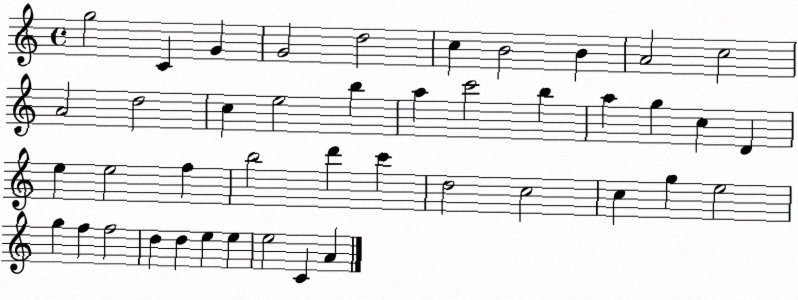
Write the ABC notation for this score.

X:1
T:
M:C
L:1/8
K:C
g4 C2 G2 | G4 d4 | c2 B4 B2 | A4 c4 |
A4 d4 | c2 e4 b2 | a2 c'4 b2 | a2 g2 c2 D2 |
e2 e4 f2 | b4 d'2 c'2 | d4 c4 | c2 g2 e4 |
g2 f2 f4 | d2 d2 e2 e2 | e4 C2 A2 |]